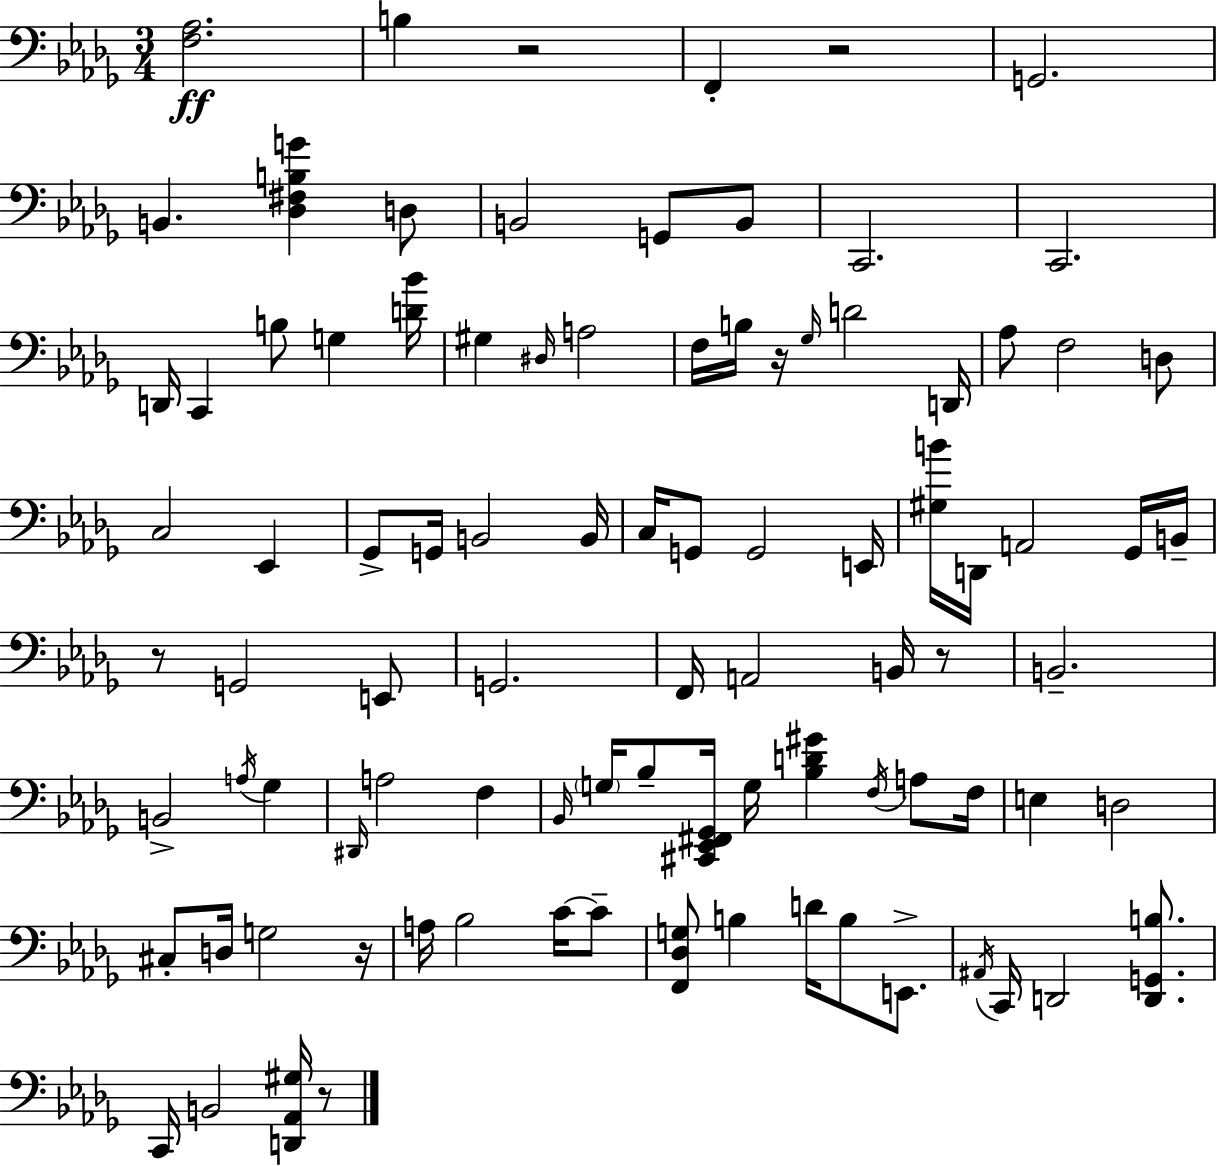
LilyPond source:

{
  \clef bass
  \numericTimeSignature
  \time 3/4
  \key bes \minor
  <f aes>2.\ff | b4 r2 | f,4-. r2 | g,2. | \break b,4. <des fis b g'>4 d8 | b,2 g,8 b,8 | c,2. | c,2. | \break d,16 c,4 b8 g4 <d' bes'>16 | gis4 \grace { dis16 } a2 | f16 b16 r16 \grace { ges16 } d'2 d,16 | aes8 f2 d8 | \break c2 ees,4 | ges,8-> g,16 b,2 b,16 | c16 g,8 g,2 e,16 | <gis b'>16 d,16 a,2 ges,16 b,16-- | \break r8 g,2 e,8 | g,2. | f,16 a,2 b,16 r8 | b,2.-- | \break b,2-> \acciaccatura { a16 } ges4 | \grace { dis,16 } a2 f4 | \grace { bes,16 } \parenthesize g16 bes8-- <cis, ees, fis, ges,>16 g16 <bes d' gis'>4 \acciaccatura { f16 } a8 f16 | e4 d2 | \break cis8-. d16 g2 r16 | a16 bes2 c'16~ c'8-- | <f, des g>8 b4 d'16 b8 e,8.-> | \acciaccatura { ais,16 } c,16 d,2 <d, g, b>8. | \break c,16 b,2 <d, aes, gis>16 r8 | \bar "|."
}